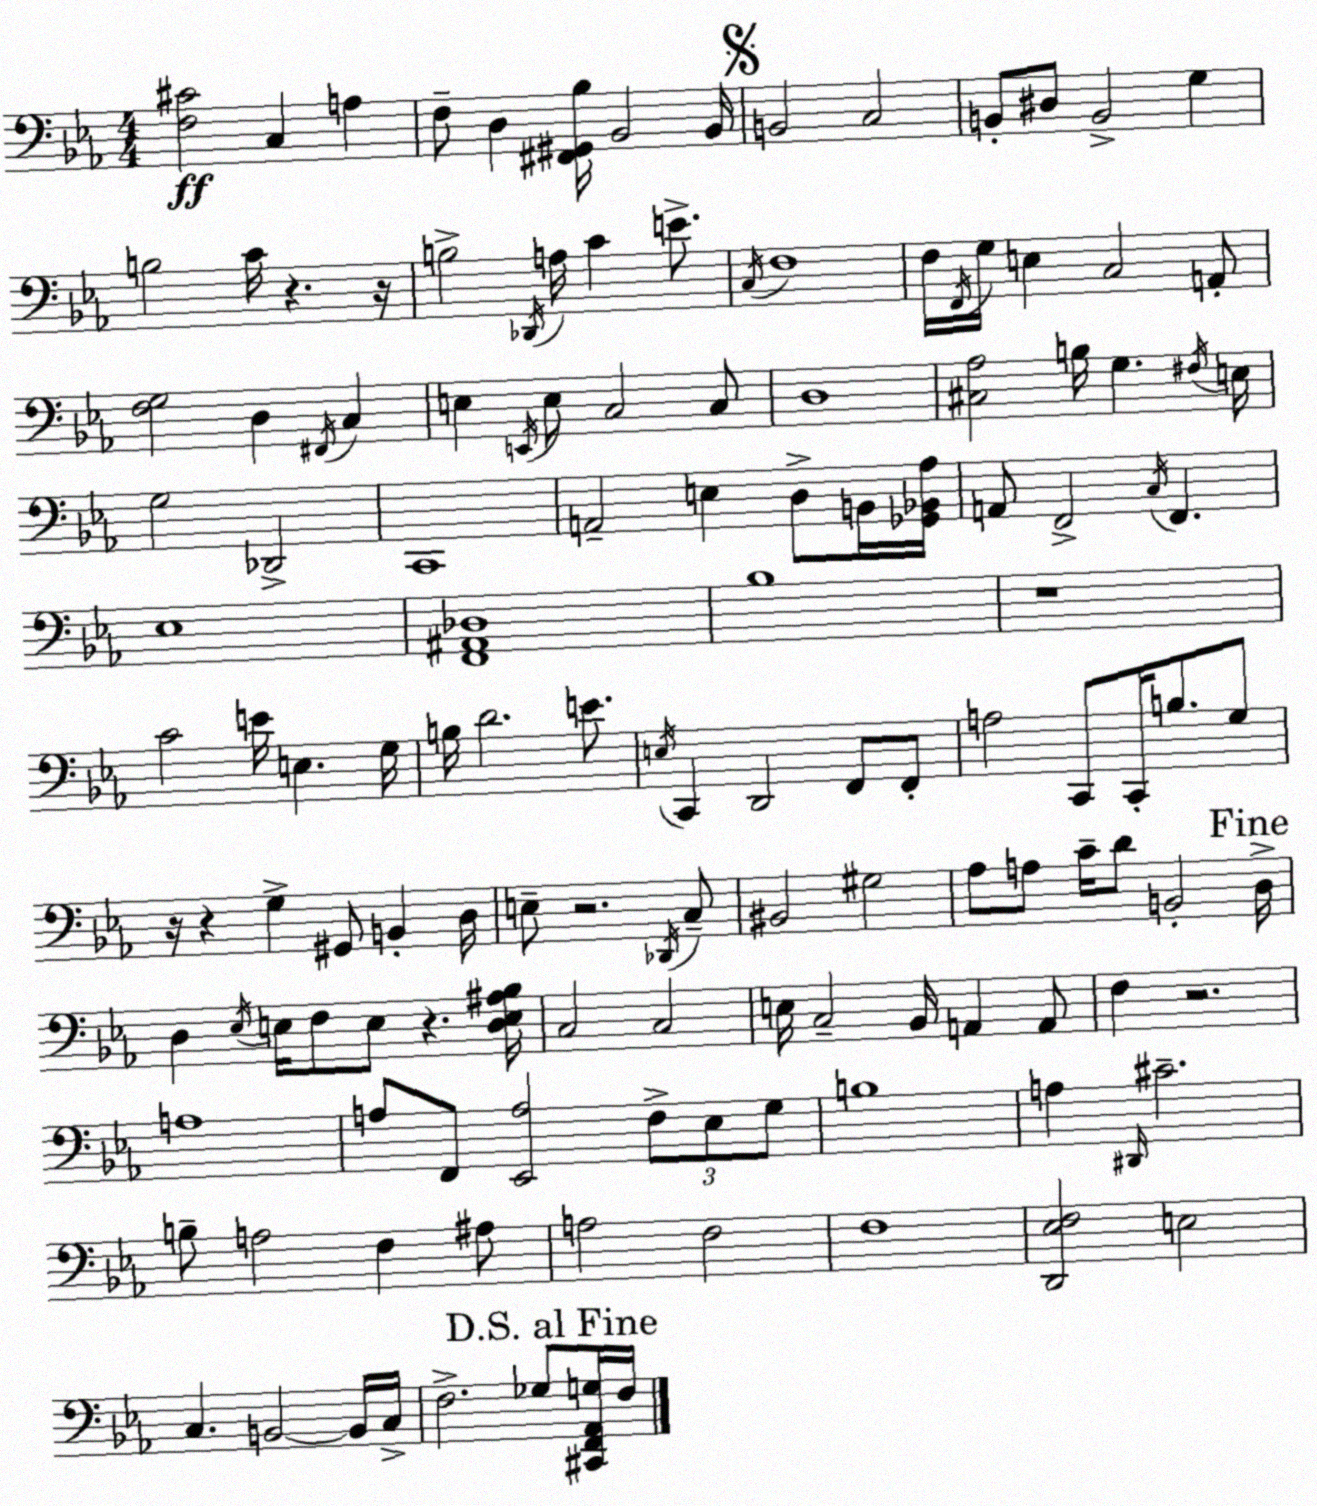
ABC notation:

X:1
T:
M:4/4
L:1/8
K:Eb clef=bass
!ff![F,^C]4 =C,2 =A,2 | !tenuto!F, D,2 [^F,,^G,,B,]/2 B,,4 B,,/2 !segno!| =B,,4 C,4 | .=B,, ^D, !accent!=B,,4 G,2 |
=B,4 C/2 z3 z/2 | !accent!=B,4 {/_D,,/2} =A,/2 C2 !accent!=E3/2 | {/C,/2} F,8 | F,/2 {/F,,/2} G,/2 =E,2 C,4 .=A,, |
[F,G,]4 D,2 {/^F,,/2} C,2 | =E,2 {/=E,,/2} =E, C,4 C, | D,8 | [^C,A,]4 =B,/2 G,3 {/^F,/2} =E,/2 |
G,4 !accent!_D,,4 | C,,8 | !tenuto!=A,,4 =E,2 !accent!D, =B,,/2 [_G,,_B,,_A,]/2 | =A,, !accent!F,,4 {/C,/2} F,,3 |
E,8 | [F,,^A,,_D,]8 | B,8 | z8 |
C4 =E/2 =E,3 G,/2 | =B,/2 D6 =E3/2 | {/=E,/2} C,,2 D,,4 F,, .F,, | =A,4 C,, .C,,/2 =B,3/2 G, |
z/2 z2 !accent!G,2 ^G,, .=B,,2 D,/2 | !tenuto!=E, z6 {/_D,,/2} !tenuto!C, | ^B,,4 ^G,4 | A, =A, !tenuto!C/2 D .=B,,4 !accent!D,/2 "^Fine"|
D,2 {/E,/2} =E,/2 F, =E, z3 [D,=E,^A,B,]/2 | C,4 C,4 | =E,/2 !tenuto!C,4 B,,/2 =A,,2 =A,, | F,2 z6 |
=A,8 | =A, F,, [E,,=A,]4 (3!accent!F, E, G, | =B,8 | =A,2 {^D,,/2} !tenuto!^C6 |
!tenuto!=B, =A,4 F,2 ^A, | =A,4 F,4 | F,8 | [D,,E,F,]4 =E,4 |
C,3 =B,,4- =B,,/2 !accent!C,/2 | !accent!F,6 _G, [^C,,F,,A,,=G,]/2 F,/2 "^D.S. al Fine"|]